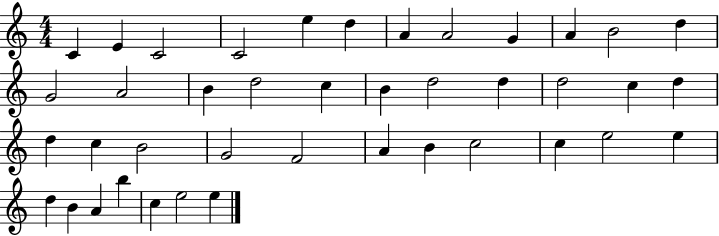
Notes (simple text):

C4/q E4/q C4/h C4/h E5/q D5/q A4/q A4/h G4/q A4/q B4/h D5/q G4/h A4/h B4/q D5/h C5/q B4/q D5/h D5/q D5/h C5/q D5/q D5/q C5/q B4/h G4/h F4/h A4/q B4/q C5/h C5/q E5/h E5/q D5/q B4/q A4/q B5/q C5/q E5/h E5/q